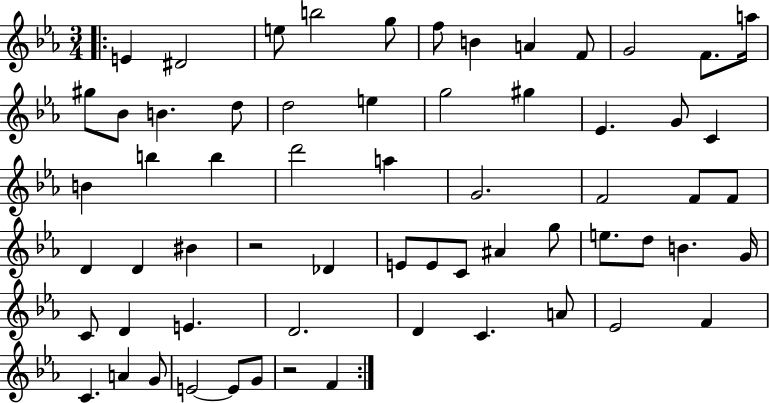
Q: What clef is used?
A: treble